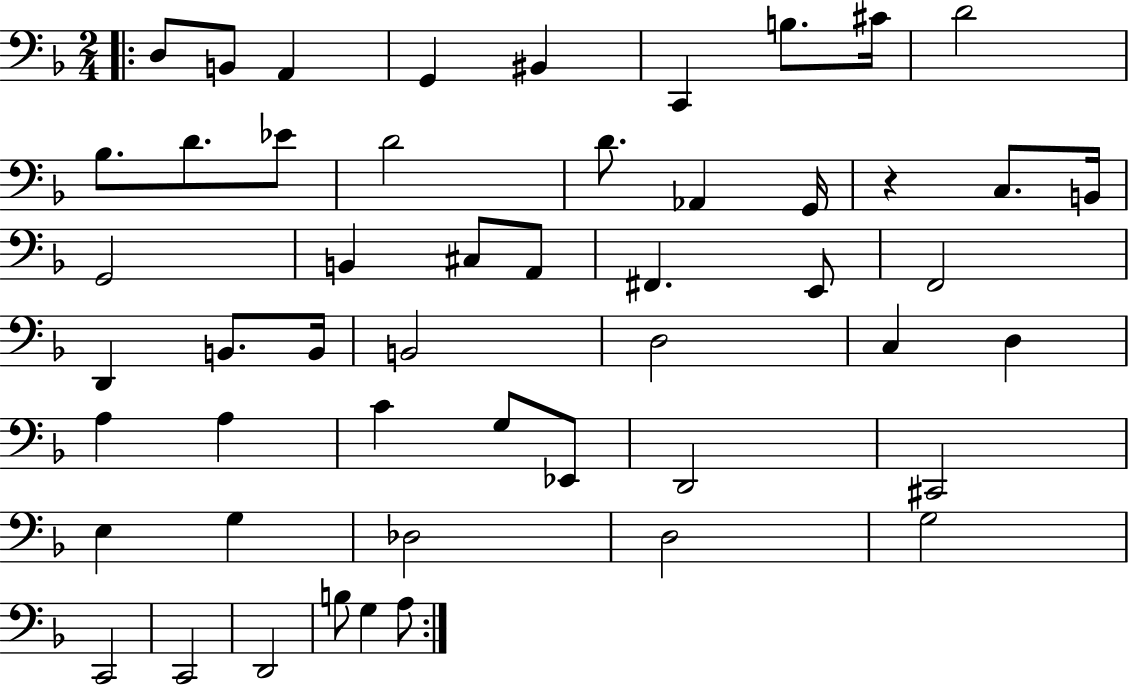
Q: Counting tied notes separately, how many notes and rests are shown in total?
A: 51